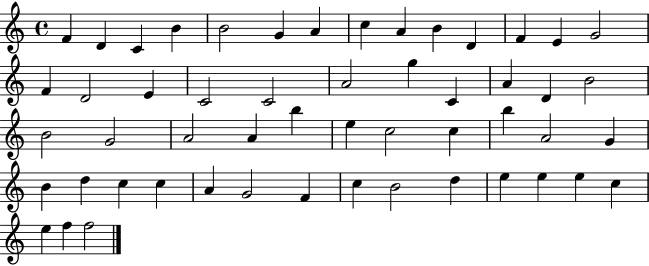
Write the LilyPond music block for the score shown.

{
  \clef treble
  \time 4/4
  \defaultTimeSignature
  \key c \major
  f'4 d'4 c'4 b'4 | b'2 g'4 a'4 | c''4 a'4 b'4 d'4 | f'4 e'4 g'2 | \break f'4 d'2 e'4 | c'2 c'2 | a'2 g''4 c'4 | a'4 d'4 b'2 | \break b'2 g'2 | a'2 a'4 b''4 | e''4 c''2 c''4 | b''4 a'2 g'4 | \break b'4 d''4 c''4 c''4 | a'4 g'2 f'4 | c''4 b'2 d''4 | e''4 e''4 e''4 c''4 | \break e''4 f''4 f''2 | \bar "|."
}